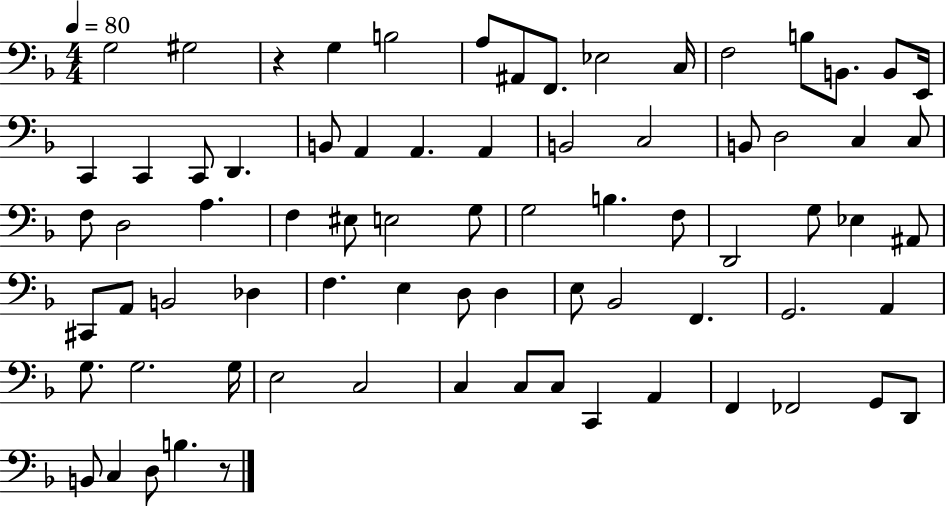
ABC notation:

X:1
T:
M:4/4
L:1/8
Q:1/4=80
K:F clef=bass
G,4 ^G,4 | z2 G,2 =B,4 | A, ^A,, F,,3/2 _E,4 C,/2 | F,4 =B, =B,,3/2 =B,, E,,/2 |
C,,2 C,,2 C,, D,,3 | =B,, A,,2 A,,3 A,,2 | =B,,4 C,4 | =B,, D,4 C,2 C, |
F, D,4 A,3 | F,2 ^E, =E,4 G, | G,4 =B,3 F, | D,,4 G, _E,2 ^A,, |
^C,, A,, =B,,4 _D,2 | F,3 E,2 D, D,2 | E, B,,4 F,,3 | G,,6 A,,2 |
G,3/2 G,6 G,/2 | E,4 C,4 | C,2 C, C, C,,2 A,,2 | F,,2 _F,,4 G,, D,, |
=B,, C,2 D, =B,3 z |]